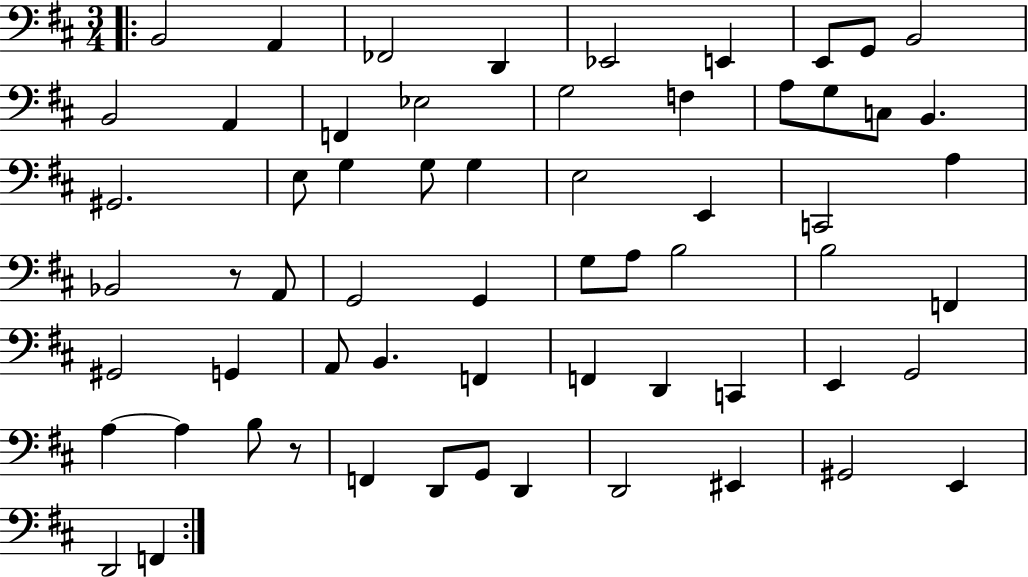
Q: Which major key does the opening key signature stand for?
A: D major